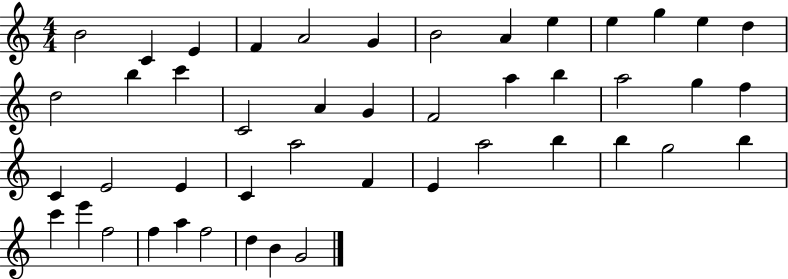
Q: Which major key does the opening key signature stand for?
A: C major